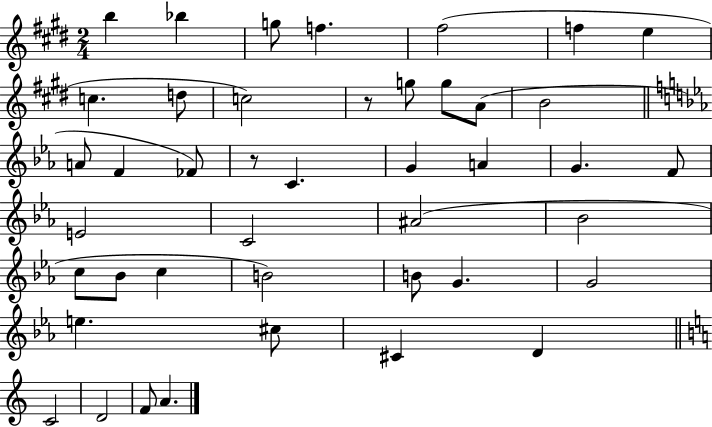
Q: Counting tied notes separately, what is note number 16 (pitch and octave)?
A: F4